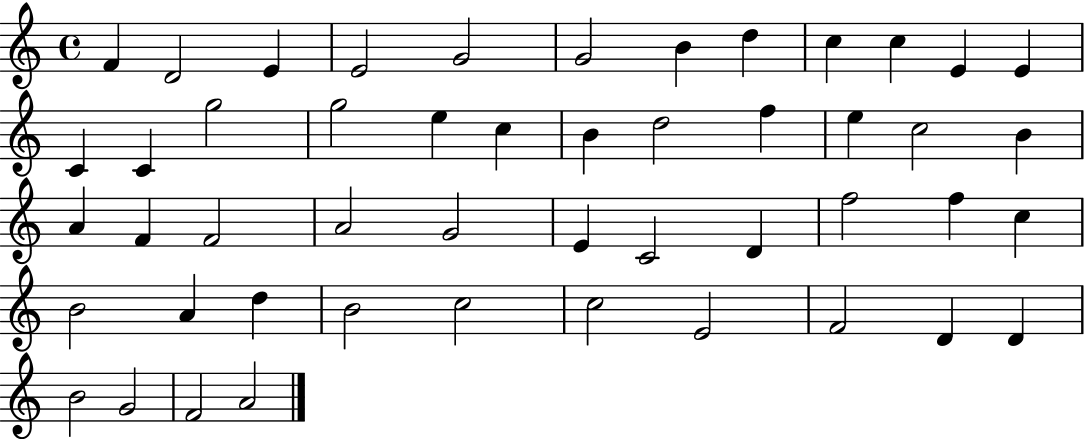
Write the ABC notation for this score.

X:1
T:
M:C
L:1/8
K:C
F2 D4 E2 | E4 G4 | G4 B2 d2 | c2 c2 E2 E2 |
C2 C2 g4 | g4 e2 c2 | B2 d4 f2 | e2 c4 B2 |
A2 F2 F4 | A4 G4 | E2 C4 D2 | f4 f2 c2 |
B4 A2 d2 | B4 c4 | c4 E4 | F4 D2 D2 |
B4 G4 | F4 A4 |]